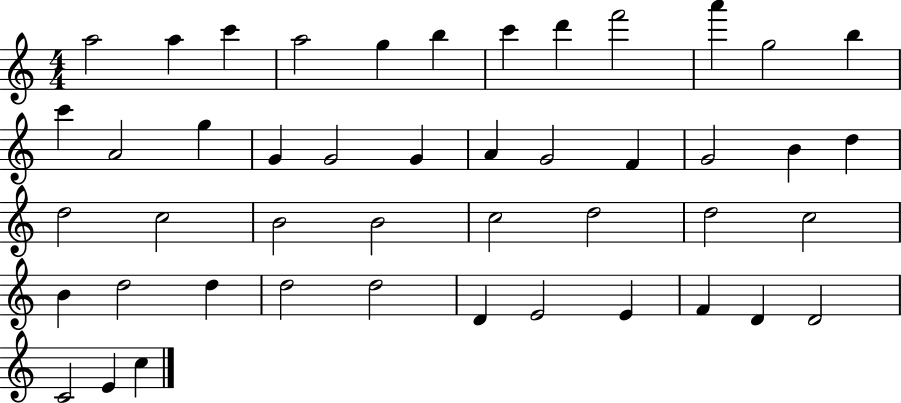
{
  \clef treble
  \numericTimeSignature
  \time 4/4
  \key c \major
  a''2 a''4 c'''4 | a''2 g''4 b''4 | c'''4 d'''4 f'''2 | a'''4 g''2 b''4 | \break c'''4 a'2 g''4 | g'4 g'2 g'4 | a'4 g'2 f'4 | g'2 b'4 d''4 | \break d''2 c''2 | b'2 b'2 | c''2 d''2 | d''2 c''2 | \break b'4 d''2 d''4 | d''2 d''2 | d'4 e'2 e'4 | f'4 d'4 d'2 | \break c'2 e'4 c''4 | \bar "|."
}